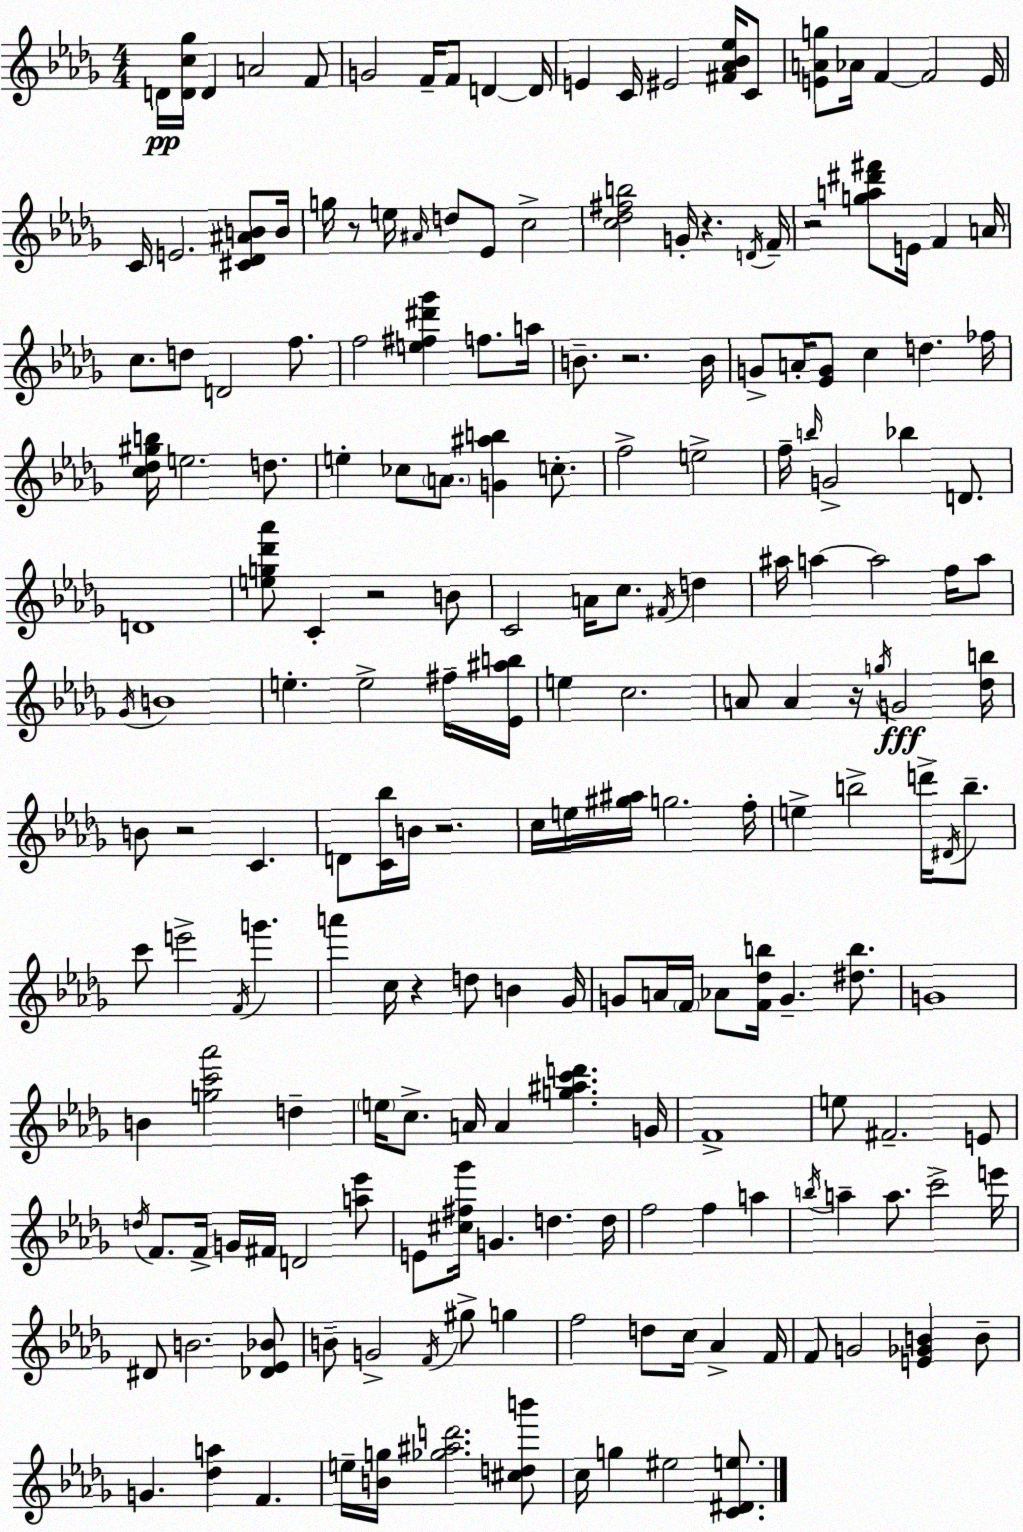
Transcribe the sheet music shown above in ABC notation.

X:1
T:
M:4/4
L:1/8
K:Bbm
!pp!=D/2 [=Dcg]/2 =D2 =A4 F | =G4 !tenuto!F/2 F =D2- =D/2 | =E2 C/2 ^E4 [^FAB_e]/2 C | [=E=A=g] _A/2 F2- F4 =E/2 |
C/2 =E6 [^CD^A=B] =B/2 | =g/2 z =e/2 {^A/2} =d _E !accent!c4 | [cd^f=b]4 .=G/2 z3 {/=D/2} !tenuto!=F/2 | z4 [=g=a^d'^f'] =E/2 =F2 =A/2 |
c3/2 =d =D4 f3/2 | f4 [=e^f^d'g']2 =f3/2 =a/2 | !tenuto!=B3/2 z6 =B/2 | !accent!=G .=A/2 [E=G] c2 =d3 _f/2 |
[cd^g=b]/2 =e6 =d3/2 | .=e2 _c =A3/2 [=G^a=b]2 .=c3/2 | !accent!f4 !accent!=e4 | !tenuto!f/2 {=b/2} !accent!=G4 _b2 =D3/2 |
=D8 | [=e=gd'a'] .C2 z4 =B | C4 =A/2 c3/2 {/^F/2} =d2 | ^a/2 =a2- =a4 f/2 =a |
{/G/2} =B8 | .=e3 !accent!=e4 !tenuto!^f/2 [_E^a=b]/2 | =e2 c6 | =A =A2 z/2 {/=g/2} !fff!=G4 [d=b]/2 |
=B z4 C3 | =D [Cb]/2 =B/2 z6 | c/2 =e/2 [^g^a]/2 =g6 .f/2 | !accent!=e2 !accent!=b4 !accent!=d'/2 {/^D/2} !tenuto!=b3/2 |
c' !accent!=e'4 {/F/2} =g'3 | =a'2 c/2 z2 =d =B2 G/2 | =G =A/2 F/2 _A [Fd=b]/2 !tenuto!=G3 [^d=b]3/2 | =G8 |
=B2 [=gc'a']4 !tenuto!=d2 | =e/2 !accent!c3/2 =A/2 =A2 [=g^ac'=d']3 =G/2 | !accent!F8 | =e !tenuto!^F6 =E |
{/=d/2} F3/2 !accent!F/2 =G/2 ^F/2 =D4 [=ae'] | =E [^c^fg']/2 =G3 =d3 =d/2 | f4 f2 =a2 | {/=b/2} !tenuto!=a2 =a3/2 !accent!c'4 =e'/2 |
^D =B6 [_DE_B] | !tenuto!=B !accent!=G4 {/F/2} !accent!^g =g2 | f4 =d c/2 !accent!A2 F/2 | F =G4 [=E_G=B]2 !tenuto!=B |
=G3 [d=a]2 F3 | !tenuto!=e/2 [=B=g]/2 [_g^a=d']6 [^c=d=b'] | c/2 =g2 ^e4 [C^D=e]3/2 |]